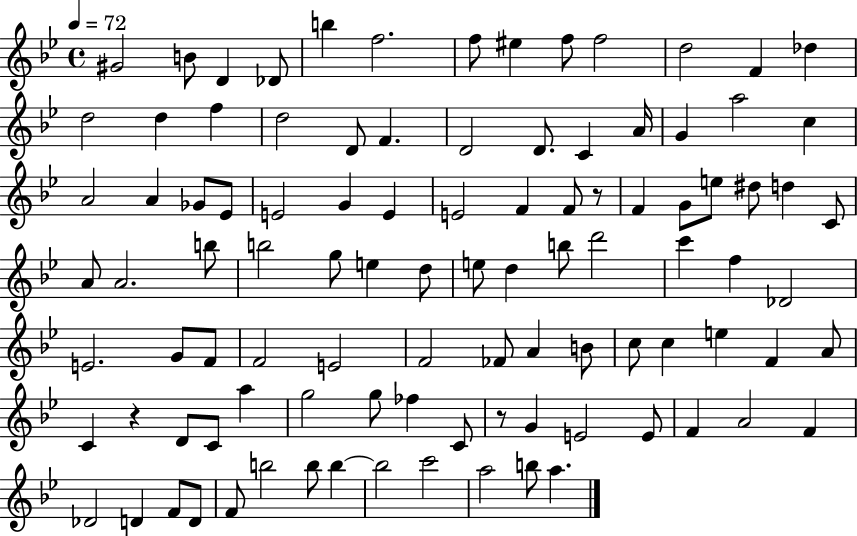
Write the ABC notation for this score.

X:1
T:
M:C
L:1/8
Q:1/4=72
K:Bb
^G4 =B D2 _D | =b2 f6 | f ^e2 f f4 | d4 F2 _d2 |
d4 d2 f2 | d4 D F3 | D4 D3/2 C2 A/2 | G2 a4 c2 |
A4 A2 _G E | =E4 G2 =E2 | =E4 F2 F z | F2 G =e ^d =d2 C |
A A6 =b | =b4 g =e2 d | =e d2 =b d'4 | c'2 f2 _D4 |
=E6 G F | F4 =E4 | F4 _F A2 =B | c c2 =e2 F2 A |
C2 z2 D C a2 | g4 g _f2 C | z G2 =E4 =E | F2 A4 F2 |
_D4 =D2 F =D | F =b4 =b =b2- | =b4 c'4 | a4 =b a3 |]